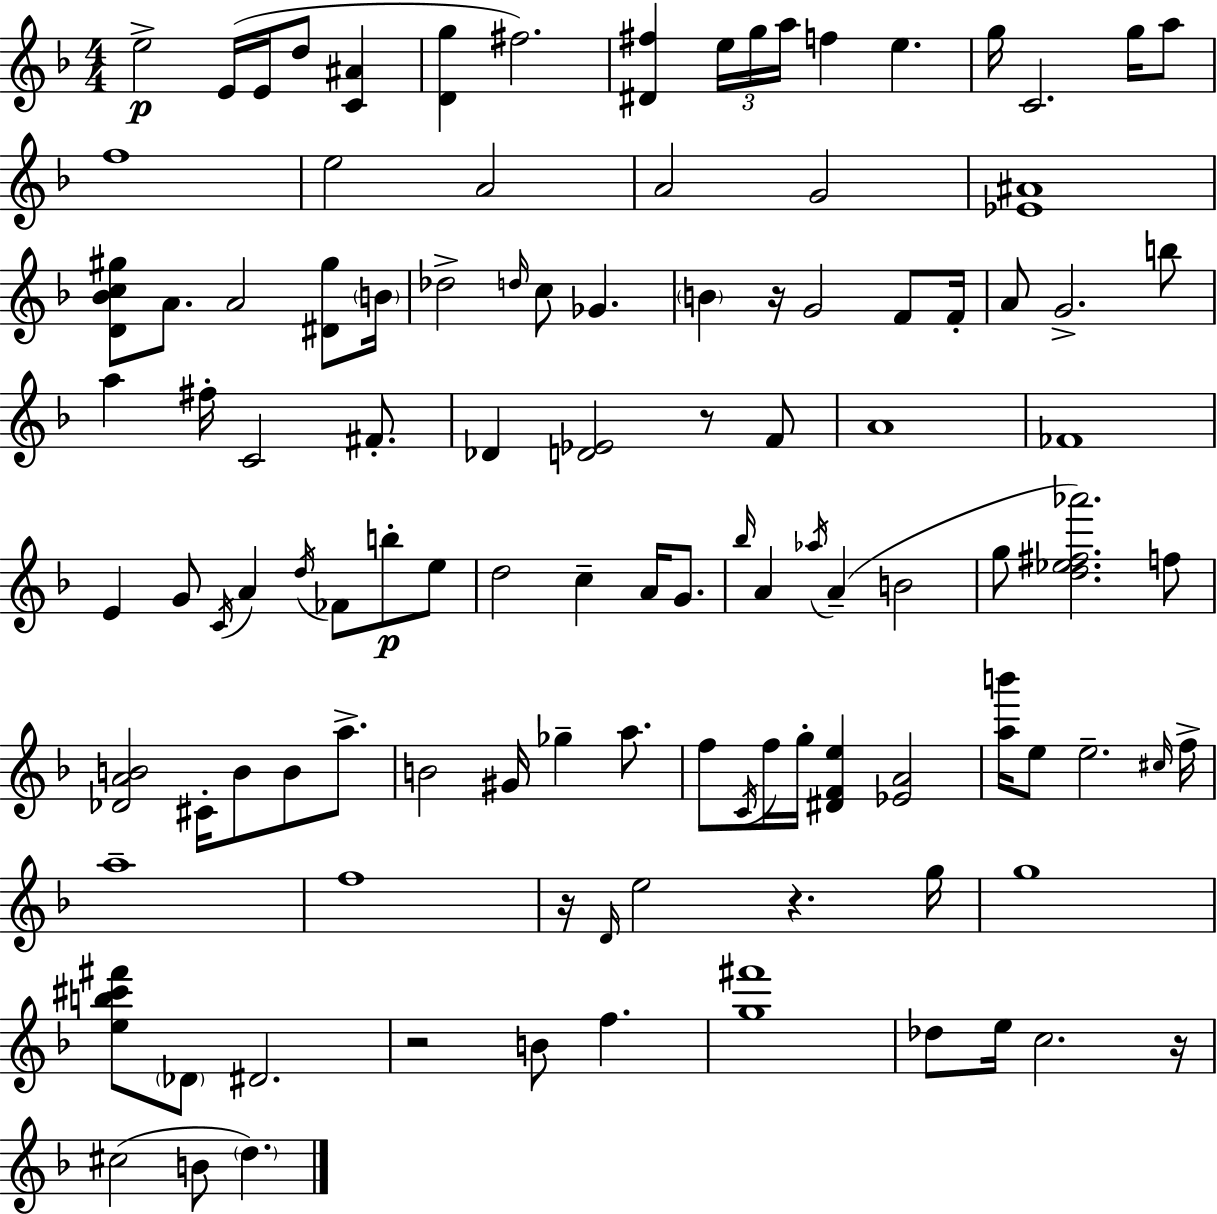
{
  \clef treble
  \numericTimeSignature
  \time 4/4
  \key d \minor
  e''2->\p e'16( e'16 d''8 <c' ais'>4 | <d' g''>4 fis''2.) | <dis' fis''>4 \tuplet 3/2 { e''16 g''16 a''16 } f''4 e''4. | g''16 c'2. g''16 a''8 | \break f''1 | e''2 a'2 | a'2 g'2 | <ees' ais'>1 | \break <d' bes' c'' gis''>8 a'8. a'2 <dis' gis''>8 \parenthesize b'16 | des''2-> \grace { d''16 } c''8 ges'4. | \parenthesize b'4 r16 g'2 f'8 f'16-. | a'8 g'2.-> b''8 | \break a''4 fis''16-. c'2 fis'8.-. | des'4 <d' ees'>2 r8 f'8 | a'1 | fes'1 | \break e'4 g'8 \acciaccatura { c'16 } a'4 \acciaccatura { d''16 } fes'8 b''8-.\p e''8 | d''2 c''4-- a'16 g'8. | \grace { bes''16 } a'4 \acciaccatura { aes''16 }( a'4-- b'2 | g''8 <d'' ees'' fis'' aes'''>2.) f''8 | \break <des' a' b'>2 cis'16-. b'8 b'8 a''8.-> | b'2 gis'16 ges''4-- a''8. | f''8 \acciaccatura { c'16 } f''16 g''16-. <dis' f' e''>4 <ees' a'>2 | <a'' b'''>16 e''8 e''2.-- \grace { cis''16 } f''16-> | \break a''1-- | f''1 | r16 \grace { d'16 } e''2 r4. g''16 | g''1 | \break <e'' b'' cis''' fis'''>8 \parenthesize des'8 dis'2. | r2 b'8 f''4. | <g'' fis'''>1 | des''8 e''16 c''2. r16 | \break cis''2( b'8 \parenthesize d''4.) | \bar "|."
}